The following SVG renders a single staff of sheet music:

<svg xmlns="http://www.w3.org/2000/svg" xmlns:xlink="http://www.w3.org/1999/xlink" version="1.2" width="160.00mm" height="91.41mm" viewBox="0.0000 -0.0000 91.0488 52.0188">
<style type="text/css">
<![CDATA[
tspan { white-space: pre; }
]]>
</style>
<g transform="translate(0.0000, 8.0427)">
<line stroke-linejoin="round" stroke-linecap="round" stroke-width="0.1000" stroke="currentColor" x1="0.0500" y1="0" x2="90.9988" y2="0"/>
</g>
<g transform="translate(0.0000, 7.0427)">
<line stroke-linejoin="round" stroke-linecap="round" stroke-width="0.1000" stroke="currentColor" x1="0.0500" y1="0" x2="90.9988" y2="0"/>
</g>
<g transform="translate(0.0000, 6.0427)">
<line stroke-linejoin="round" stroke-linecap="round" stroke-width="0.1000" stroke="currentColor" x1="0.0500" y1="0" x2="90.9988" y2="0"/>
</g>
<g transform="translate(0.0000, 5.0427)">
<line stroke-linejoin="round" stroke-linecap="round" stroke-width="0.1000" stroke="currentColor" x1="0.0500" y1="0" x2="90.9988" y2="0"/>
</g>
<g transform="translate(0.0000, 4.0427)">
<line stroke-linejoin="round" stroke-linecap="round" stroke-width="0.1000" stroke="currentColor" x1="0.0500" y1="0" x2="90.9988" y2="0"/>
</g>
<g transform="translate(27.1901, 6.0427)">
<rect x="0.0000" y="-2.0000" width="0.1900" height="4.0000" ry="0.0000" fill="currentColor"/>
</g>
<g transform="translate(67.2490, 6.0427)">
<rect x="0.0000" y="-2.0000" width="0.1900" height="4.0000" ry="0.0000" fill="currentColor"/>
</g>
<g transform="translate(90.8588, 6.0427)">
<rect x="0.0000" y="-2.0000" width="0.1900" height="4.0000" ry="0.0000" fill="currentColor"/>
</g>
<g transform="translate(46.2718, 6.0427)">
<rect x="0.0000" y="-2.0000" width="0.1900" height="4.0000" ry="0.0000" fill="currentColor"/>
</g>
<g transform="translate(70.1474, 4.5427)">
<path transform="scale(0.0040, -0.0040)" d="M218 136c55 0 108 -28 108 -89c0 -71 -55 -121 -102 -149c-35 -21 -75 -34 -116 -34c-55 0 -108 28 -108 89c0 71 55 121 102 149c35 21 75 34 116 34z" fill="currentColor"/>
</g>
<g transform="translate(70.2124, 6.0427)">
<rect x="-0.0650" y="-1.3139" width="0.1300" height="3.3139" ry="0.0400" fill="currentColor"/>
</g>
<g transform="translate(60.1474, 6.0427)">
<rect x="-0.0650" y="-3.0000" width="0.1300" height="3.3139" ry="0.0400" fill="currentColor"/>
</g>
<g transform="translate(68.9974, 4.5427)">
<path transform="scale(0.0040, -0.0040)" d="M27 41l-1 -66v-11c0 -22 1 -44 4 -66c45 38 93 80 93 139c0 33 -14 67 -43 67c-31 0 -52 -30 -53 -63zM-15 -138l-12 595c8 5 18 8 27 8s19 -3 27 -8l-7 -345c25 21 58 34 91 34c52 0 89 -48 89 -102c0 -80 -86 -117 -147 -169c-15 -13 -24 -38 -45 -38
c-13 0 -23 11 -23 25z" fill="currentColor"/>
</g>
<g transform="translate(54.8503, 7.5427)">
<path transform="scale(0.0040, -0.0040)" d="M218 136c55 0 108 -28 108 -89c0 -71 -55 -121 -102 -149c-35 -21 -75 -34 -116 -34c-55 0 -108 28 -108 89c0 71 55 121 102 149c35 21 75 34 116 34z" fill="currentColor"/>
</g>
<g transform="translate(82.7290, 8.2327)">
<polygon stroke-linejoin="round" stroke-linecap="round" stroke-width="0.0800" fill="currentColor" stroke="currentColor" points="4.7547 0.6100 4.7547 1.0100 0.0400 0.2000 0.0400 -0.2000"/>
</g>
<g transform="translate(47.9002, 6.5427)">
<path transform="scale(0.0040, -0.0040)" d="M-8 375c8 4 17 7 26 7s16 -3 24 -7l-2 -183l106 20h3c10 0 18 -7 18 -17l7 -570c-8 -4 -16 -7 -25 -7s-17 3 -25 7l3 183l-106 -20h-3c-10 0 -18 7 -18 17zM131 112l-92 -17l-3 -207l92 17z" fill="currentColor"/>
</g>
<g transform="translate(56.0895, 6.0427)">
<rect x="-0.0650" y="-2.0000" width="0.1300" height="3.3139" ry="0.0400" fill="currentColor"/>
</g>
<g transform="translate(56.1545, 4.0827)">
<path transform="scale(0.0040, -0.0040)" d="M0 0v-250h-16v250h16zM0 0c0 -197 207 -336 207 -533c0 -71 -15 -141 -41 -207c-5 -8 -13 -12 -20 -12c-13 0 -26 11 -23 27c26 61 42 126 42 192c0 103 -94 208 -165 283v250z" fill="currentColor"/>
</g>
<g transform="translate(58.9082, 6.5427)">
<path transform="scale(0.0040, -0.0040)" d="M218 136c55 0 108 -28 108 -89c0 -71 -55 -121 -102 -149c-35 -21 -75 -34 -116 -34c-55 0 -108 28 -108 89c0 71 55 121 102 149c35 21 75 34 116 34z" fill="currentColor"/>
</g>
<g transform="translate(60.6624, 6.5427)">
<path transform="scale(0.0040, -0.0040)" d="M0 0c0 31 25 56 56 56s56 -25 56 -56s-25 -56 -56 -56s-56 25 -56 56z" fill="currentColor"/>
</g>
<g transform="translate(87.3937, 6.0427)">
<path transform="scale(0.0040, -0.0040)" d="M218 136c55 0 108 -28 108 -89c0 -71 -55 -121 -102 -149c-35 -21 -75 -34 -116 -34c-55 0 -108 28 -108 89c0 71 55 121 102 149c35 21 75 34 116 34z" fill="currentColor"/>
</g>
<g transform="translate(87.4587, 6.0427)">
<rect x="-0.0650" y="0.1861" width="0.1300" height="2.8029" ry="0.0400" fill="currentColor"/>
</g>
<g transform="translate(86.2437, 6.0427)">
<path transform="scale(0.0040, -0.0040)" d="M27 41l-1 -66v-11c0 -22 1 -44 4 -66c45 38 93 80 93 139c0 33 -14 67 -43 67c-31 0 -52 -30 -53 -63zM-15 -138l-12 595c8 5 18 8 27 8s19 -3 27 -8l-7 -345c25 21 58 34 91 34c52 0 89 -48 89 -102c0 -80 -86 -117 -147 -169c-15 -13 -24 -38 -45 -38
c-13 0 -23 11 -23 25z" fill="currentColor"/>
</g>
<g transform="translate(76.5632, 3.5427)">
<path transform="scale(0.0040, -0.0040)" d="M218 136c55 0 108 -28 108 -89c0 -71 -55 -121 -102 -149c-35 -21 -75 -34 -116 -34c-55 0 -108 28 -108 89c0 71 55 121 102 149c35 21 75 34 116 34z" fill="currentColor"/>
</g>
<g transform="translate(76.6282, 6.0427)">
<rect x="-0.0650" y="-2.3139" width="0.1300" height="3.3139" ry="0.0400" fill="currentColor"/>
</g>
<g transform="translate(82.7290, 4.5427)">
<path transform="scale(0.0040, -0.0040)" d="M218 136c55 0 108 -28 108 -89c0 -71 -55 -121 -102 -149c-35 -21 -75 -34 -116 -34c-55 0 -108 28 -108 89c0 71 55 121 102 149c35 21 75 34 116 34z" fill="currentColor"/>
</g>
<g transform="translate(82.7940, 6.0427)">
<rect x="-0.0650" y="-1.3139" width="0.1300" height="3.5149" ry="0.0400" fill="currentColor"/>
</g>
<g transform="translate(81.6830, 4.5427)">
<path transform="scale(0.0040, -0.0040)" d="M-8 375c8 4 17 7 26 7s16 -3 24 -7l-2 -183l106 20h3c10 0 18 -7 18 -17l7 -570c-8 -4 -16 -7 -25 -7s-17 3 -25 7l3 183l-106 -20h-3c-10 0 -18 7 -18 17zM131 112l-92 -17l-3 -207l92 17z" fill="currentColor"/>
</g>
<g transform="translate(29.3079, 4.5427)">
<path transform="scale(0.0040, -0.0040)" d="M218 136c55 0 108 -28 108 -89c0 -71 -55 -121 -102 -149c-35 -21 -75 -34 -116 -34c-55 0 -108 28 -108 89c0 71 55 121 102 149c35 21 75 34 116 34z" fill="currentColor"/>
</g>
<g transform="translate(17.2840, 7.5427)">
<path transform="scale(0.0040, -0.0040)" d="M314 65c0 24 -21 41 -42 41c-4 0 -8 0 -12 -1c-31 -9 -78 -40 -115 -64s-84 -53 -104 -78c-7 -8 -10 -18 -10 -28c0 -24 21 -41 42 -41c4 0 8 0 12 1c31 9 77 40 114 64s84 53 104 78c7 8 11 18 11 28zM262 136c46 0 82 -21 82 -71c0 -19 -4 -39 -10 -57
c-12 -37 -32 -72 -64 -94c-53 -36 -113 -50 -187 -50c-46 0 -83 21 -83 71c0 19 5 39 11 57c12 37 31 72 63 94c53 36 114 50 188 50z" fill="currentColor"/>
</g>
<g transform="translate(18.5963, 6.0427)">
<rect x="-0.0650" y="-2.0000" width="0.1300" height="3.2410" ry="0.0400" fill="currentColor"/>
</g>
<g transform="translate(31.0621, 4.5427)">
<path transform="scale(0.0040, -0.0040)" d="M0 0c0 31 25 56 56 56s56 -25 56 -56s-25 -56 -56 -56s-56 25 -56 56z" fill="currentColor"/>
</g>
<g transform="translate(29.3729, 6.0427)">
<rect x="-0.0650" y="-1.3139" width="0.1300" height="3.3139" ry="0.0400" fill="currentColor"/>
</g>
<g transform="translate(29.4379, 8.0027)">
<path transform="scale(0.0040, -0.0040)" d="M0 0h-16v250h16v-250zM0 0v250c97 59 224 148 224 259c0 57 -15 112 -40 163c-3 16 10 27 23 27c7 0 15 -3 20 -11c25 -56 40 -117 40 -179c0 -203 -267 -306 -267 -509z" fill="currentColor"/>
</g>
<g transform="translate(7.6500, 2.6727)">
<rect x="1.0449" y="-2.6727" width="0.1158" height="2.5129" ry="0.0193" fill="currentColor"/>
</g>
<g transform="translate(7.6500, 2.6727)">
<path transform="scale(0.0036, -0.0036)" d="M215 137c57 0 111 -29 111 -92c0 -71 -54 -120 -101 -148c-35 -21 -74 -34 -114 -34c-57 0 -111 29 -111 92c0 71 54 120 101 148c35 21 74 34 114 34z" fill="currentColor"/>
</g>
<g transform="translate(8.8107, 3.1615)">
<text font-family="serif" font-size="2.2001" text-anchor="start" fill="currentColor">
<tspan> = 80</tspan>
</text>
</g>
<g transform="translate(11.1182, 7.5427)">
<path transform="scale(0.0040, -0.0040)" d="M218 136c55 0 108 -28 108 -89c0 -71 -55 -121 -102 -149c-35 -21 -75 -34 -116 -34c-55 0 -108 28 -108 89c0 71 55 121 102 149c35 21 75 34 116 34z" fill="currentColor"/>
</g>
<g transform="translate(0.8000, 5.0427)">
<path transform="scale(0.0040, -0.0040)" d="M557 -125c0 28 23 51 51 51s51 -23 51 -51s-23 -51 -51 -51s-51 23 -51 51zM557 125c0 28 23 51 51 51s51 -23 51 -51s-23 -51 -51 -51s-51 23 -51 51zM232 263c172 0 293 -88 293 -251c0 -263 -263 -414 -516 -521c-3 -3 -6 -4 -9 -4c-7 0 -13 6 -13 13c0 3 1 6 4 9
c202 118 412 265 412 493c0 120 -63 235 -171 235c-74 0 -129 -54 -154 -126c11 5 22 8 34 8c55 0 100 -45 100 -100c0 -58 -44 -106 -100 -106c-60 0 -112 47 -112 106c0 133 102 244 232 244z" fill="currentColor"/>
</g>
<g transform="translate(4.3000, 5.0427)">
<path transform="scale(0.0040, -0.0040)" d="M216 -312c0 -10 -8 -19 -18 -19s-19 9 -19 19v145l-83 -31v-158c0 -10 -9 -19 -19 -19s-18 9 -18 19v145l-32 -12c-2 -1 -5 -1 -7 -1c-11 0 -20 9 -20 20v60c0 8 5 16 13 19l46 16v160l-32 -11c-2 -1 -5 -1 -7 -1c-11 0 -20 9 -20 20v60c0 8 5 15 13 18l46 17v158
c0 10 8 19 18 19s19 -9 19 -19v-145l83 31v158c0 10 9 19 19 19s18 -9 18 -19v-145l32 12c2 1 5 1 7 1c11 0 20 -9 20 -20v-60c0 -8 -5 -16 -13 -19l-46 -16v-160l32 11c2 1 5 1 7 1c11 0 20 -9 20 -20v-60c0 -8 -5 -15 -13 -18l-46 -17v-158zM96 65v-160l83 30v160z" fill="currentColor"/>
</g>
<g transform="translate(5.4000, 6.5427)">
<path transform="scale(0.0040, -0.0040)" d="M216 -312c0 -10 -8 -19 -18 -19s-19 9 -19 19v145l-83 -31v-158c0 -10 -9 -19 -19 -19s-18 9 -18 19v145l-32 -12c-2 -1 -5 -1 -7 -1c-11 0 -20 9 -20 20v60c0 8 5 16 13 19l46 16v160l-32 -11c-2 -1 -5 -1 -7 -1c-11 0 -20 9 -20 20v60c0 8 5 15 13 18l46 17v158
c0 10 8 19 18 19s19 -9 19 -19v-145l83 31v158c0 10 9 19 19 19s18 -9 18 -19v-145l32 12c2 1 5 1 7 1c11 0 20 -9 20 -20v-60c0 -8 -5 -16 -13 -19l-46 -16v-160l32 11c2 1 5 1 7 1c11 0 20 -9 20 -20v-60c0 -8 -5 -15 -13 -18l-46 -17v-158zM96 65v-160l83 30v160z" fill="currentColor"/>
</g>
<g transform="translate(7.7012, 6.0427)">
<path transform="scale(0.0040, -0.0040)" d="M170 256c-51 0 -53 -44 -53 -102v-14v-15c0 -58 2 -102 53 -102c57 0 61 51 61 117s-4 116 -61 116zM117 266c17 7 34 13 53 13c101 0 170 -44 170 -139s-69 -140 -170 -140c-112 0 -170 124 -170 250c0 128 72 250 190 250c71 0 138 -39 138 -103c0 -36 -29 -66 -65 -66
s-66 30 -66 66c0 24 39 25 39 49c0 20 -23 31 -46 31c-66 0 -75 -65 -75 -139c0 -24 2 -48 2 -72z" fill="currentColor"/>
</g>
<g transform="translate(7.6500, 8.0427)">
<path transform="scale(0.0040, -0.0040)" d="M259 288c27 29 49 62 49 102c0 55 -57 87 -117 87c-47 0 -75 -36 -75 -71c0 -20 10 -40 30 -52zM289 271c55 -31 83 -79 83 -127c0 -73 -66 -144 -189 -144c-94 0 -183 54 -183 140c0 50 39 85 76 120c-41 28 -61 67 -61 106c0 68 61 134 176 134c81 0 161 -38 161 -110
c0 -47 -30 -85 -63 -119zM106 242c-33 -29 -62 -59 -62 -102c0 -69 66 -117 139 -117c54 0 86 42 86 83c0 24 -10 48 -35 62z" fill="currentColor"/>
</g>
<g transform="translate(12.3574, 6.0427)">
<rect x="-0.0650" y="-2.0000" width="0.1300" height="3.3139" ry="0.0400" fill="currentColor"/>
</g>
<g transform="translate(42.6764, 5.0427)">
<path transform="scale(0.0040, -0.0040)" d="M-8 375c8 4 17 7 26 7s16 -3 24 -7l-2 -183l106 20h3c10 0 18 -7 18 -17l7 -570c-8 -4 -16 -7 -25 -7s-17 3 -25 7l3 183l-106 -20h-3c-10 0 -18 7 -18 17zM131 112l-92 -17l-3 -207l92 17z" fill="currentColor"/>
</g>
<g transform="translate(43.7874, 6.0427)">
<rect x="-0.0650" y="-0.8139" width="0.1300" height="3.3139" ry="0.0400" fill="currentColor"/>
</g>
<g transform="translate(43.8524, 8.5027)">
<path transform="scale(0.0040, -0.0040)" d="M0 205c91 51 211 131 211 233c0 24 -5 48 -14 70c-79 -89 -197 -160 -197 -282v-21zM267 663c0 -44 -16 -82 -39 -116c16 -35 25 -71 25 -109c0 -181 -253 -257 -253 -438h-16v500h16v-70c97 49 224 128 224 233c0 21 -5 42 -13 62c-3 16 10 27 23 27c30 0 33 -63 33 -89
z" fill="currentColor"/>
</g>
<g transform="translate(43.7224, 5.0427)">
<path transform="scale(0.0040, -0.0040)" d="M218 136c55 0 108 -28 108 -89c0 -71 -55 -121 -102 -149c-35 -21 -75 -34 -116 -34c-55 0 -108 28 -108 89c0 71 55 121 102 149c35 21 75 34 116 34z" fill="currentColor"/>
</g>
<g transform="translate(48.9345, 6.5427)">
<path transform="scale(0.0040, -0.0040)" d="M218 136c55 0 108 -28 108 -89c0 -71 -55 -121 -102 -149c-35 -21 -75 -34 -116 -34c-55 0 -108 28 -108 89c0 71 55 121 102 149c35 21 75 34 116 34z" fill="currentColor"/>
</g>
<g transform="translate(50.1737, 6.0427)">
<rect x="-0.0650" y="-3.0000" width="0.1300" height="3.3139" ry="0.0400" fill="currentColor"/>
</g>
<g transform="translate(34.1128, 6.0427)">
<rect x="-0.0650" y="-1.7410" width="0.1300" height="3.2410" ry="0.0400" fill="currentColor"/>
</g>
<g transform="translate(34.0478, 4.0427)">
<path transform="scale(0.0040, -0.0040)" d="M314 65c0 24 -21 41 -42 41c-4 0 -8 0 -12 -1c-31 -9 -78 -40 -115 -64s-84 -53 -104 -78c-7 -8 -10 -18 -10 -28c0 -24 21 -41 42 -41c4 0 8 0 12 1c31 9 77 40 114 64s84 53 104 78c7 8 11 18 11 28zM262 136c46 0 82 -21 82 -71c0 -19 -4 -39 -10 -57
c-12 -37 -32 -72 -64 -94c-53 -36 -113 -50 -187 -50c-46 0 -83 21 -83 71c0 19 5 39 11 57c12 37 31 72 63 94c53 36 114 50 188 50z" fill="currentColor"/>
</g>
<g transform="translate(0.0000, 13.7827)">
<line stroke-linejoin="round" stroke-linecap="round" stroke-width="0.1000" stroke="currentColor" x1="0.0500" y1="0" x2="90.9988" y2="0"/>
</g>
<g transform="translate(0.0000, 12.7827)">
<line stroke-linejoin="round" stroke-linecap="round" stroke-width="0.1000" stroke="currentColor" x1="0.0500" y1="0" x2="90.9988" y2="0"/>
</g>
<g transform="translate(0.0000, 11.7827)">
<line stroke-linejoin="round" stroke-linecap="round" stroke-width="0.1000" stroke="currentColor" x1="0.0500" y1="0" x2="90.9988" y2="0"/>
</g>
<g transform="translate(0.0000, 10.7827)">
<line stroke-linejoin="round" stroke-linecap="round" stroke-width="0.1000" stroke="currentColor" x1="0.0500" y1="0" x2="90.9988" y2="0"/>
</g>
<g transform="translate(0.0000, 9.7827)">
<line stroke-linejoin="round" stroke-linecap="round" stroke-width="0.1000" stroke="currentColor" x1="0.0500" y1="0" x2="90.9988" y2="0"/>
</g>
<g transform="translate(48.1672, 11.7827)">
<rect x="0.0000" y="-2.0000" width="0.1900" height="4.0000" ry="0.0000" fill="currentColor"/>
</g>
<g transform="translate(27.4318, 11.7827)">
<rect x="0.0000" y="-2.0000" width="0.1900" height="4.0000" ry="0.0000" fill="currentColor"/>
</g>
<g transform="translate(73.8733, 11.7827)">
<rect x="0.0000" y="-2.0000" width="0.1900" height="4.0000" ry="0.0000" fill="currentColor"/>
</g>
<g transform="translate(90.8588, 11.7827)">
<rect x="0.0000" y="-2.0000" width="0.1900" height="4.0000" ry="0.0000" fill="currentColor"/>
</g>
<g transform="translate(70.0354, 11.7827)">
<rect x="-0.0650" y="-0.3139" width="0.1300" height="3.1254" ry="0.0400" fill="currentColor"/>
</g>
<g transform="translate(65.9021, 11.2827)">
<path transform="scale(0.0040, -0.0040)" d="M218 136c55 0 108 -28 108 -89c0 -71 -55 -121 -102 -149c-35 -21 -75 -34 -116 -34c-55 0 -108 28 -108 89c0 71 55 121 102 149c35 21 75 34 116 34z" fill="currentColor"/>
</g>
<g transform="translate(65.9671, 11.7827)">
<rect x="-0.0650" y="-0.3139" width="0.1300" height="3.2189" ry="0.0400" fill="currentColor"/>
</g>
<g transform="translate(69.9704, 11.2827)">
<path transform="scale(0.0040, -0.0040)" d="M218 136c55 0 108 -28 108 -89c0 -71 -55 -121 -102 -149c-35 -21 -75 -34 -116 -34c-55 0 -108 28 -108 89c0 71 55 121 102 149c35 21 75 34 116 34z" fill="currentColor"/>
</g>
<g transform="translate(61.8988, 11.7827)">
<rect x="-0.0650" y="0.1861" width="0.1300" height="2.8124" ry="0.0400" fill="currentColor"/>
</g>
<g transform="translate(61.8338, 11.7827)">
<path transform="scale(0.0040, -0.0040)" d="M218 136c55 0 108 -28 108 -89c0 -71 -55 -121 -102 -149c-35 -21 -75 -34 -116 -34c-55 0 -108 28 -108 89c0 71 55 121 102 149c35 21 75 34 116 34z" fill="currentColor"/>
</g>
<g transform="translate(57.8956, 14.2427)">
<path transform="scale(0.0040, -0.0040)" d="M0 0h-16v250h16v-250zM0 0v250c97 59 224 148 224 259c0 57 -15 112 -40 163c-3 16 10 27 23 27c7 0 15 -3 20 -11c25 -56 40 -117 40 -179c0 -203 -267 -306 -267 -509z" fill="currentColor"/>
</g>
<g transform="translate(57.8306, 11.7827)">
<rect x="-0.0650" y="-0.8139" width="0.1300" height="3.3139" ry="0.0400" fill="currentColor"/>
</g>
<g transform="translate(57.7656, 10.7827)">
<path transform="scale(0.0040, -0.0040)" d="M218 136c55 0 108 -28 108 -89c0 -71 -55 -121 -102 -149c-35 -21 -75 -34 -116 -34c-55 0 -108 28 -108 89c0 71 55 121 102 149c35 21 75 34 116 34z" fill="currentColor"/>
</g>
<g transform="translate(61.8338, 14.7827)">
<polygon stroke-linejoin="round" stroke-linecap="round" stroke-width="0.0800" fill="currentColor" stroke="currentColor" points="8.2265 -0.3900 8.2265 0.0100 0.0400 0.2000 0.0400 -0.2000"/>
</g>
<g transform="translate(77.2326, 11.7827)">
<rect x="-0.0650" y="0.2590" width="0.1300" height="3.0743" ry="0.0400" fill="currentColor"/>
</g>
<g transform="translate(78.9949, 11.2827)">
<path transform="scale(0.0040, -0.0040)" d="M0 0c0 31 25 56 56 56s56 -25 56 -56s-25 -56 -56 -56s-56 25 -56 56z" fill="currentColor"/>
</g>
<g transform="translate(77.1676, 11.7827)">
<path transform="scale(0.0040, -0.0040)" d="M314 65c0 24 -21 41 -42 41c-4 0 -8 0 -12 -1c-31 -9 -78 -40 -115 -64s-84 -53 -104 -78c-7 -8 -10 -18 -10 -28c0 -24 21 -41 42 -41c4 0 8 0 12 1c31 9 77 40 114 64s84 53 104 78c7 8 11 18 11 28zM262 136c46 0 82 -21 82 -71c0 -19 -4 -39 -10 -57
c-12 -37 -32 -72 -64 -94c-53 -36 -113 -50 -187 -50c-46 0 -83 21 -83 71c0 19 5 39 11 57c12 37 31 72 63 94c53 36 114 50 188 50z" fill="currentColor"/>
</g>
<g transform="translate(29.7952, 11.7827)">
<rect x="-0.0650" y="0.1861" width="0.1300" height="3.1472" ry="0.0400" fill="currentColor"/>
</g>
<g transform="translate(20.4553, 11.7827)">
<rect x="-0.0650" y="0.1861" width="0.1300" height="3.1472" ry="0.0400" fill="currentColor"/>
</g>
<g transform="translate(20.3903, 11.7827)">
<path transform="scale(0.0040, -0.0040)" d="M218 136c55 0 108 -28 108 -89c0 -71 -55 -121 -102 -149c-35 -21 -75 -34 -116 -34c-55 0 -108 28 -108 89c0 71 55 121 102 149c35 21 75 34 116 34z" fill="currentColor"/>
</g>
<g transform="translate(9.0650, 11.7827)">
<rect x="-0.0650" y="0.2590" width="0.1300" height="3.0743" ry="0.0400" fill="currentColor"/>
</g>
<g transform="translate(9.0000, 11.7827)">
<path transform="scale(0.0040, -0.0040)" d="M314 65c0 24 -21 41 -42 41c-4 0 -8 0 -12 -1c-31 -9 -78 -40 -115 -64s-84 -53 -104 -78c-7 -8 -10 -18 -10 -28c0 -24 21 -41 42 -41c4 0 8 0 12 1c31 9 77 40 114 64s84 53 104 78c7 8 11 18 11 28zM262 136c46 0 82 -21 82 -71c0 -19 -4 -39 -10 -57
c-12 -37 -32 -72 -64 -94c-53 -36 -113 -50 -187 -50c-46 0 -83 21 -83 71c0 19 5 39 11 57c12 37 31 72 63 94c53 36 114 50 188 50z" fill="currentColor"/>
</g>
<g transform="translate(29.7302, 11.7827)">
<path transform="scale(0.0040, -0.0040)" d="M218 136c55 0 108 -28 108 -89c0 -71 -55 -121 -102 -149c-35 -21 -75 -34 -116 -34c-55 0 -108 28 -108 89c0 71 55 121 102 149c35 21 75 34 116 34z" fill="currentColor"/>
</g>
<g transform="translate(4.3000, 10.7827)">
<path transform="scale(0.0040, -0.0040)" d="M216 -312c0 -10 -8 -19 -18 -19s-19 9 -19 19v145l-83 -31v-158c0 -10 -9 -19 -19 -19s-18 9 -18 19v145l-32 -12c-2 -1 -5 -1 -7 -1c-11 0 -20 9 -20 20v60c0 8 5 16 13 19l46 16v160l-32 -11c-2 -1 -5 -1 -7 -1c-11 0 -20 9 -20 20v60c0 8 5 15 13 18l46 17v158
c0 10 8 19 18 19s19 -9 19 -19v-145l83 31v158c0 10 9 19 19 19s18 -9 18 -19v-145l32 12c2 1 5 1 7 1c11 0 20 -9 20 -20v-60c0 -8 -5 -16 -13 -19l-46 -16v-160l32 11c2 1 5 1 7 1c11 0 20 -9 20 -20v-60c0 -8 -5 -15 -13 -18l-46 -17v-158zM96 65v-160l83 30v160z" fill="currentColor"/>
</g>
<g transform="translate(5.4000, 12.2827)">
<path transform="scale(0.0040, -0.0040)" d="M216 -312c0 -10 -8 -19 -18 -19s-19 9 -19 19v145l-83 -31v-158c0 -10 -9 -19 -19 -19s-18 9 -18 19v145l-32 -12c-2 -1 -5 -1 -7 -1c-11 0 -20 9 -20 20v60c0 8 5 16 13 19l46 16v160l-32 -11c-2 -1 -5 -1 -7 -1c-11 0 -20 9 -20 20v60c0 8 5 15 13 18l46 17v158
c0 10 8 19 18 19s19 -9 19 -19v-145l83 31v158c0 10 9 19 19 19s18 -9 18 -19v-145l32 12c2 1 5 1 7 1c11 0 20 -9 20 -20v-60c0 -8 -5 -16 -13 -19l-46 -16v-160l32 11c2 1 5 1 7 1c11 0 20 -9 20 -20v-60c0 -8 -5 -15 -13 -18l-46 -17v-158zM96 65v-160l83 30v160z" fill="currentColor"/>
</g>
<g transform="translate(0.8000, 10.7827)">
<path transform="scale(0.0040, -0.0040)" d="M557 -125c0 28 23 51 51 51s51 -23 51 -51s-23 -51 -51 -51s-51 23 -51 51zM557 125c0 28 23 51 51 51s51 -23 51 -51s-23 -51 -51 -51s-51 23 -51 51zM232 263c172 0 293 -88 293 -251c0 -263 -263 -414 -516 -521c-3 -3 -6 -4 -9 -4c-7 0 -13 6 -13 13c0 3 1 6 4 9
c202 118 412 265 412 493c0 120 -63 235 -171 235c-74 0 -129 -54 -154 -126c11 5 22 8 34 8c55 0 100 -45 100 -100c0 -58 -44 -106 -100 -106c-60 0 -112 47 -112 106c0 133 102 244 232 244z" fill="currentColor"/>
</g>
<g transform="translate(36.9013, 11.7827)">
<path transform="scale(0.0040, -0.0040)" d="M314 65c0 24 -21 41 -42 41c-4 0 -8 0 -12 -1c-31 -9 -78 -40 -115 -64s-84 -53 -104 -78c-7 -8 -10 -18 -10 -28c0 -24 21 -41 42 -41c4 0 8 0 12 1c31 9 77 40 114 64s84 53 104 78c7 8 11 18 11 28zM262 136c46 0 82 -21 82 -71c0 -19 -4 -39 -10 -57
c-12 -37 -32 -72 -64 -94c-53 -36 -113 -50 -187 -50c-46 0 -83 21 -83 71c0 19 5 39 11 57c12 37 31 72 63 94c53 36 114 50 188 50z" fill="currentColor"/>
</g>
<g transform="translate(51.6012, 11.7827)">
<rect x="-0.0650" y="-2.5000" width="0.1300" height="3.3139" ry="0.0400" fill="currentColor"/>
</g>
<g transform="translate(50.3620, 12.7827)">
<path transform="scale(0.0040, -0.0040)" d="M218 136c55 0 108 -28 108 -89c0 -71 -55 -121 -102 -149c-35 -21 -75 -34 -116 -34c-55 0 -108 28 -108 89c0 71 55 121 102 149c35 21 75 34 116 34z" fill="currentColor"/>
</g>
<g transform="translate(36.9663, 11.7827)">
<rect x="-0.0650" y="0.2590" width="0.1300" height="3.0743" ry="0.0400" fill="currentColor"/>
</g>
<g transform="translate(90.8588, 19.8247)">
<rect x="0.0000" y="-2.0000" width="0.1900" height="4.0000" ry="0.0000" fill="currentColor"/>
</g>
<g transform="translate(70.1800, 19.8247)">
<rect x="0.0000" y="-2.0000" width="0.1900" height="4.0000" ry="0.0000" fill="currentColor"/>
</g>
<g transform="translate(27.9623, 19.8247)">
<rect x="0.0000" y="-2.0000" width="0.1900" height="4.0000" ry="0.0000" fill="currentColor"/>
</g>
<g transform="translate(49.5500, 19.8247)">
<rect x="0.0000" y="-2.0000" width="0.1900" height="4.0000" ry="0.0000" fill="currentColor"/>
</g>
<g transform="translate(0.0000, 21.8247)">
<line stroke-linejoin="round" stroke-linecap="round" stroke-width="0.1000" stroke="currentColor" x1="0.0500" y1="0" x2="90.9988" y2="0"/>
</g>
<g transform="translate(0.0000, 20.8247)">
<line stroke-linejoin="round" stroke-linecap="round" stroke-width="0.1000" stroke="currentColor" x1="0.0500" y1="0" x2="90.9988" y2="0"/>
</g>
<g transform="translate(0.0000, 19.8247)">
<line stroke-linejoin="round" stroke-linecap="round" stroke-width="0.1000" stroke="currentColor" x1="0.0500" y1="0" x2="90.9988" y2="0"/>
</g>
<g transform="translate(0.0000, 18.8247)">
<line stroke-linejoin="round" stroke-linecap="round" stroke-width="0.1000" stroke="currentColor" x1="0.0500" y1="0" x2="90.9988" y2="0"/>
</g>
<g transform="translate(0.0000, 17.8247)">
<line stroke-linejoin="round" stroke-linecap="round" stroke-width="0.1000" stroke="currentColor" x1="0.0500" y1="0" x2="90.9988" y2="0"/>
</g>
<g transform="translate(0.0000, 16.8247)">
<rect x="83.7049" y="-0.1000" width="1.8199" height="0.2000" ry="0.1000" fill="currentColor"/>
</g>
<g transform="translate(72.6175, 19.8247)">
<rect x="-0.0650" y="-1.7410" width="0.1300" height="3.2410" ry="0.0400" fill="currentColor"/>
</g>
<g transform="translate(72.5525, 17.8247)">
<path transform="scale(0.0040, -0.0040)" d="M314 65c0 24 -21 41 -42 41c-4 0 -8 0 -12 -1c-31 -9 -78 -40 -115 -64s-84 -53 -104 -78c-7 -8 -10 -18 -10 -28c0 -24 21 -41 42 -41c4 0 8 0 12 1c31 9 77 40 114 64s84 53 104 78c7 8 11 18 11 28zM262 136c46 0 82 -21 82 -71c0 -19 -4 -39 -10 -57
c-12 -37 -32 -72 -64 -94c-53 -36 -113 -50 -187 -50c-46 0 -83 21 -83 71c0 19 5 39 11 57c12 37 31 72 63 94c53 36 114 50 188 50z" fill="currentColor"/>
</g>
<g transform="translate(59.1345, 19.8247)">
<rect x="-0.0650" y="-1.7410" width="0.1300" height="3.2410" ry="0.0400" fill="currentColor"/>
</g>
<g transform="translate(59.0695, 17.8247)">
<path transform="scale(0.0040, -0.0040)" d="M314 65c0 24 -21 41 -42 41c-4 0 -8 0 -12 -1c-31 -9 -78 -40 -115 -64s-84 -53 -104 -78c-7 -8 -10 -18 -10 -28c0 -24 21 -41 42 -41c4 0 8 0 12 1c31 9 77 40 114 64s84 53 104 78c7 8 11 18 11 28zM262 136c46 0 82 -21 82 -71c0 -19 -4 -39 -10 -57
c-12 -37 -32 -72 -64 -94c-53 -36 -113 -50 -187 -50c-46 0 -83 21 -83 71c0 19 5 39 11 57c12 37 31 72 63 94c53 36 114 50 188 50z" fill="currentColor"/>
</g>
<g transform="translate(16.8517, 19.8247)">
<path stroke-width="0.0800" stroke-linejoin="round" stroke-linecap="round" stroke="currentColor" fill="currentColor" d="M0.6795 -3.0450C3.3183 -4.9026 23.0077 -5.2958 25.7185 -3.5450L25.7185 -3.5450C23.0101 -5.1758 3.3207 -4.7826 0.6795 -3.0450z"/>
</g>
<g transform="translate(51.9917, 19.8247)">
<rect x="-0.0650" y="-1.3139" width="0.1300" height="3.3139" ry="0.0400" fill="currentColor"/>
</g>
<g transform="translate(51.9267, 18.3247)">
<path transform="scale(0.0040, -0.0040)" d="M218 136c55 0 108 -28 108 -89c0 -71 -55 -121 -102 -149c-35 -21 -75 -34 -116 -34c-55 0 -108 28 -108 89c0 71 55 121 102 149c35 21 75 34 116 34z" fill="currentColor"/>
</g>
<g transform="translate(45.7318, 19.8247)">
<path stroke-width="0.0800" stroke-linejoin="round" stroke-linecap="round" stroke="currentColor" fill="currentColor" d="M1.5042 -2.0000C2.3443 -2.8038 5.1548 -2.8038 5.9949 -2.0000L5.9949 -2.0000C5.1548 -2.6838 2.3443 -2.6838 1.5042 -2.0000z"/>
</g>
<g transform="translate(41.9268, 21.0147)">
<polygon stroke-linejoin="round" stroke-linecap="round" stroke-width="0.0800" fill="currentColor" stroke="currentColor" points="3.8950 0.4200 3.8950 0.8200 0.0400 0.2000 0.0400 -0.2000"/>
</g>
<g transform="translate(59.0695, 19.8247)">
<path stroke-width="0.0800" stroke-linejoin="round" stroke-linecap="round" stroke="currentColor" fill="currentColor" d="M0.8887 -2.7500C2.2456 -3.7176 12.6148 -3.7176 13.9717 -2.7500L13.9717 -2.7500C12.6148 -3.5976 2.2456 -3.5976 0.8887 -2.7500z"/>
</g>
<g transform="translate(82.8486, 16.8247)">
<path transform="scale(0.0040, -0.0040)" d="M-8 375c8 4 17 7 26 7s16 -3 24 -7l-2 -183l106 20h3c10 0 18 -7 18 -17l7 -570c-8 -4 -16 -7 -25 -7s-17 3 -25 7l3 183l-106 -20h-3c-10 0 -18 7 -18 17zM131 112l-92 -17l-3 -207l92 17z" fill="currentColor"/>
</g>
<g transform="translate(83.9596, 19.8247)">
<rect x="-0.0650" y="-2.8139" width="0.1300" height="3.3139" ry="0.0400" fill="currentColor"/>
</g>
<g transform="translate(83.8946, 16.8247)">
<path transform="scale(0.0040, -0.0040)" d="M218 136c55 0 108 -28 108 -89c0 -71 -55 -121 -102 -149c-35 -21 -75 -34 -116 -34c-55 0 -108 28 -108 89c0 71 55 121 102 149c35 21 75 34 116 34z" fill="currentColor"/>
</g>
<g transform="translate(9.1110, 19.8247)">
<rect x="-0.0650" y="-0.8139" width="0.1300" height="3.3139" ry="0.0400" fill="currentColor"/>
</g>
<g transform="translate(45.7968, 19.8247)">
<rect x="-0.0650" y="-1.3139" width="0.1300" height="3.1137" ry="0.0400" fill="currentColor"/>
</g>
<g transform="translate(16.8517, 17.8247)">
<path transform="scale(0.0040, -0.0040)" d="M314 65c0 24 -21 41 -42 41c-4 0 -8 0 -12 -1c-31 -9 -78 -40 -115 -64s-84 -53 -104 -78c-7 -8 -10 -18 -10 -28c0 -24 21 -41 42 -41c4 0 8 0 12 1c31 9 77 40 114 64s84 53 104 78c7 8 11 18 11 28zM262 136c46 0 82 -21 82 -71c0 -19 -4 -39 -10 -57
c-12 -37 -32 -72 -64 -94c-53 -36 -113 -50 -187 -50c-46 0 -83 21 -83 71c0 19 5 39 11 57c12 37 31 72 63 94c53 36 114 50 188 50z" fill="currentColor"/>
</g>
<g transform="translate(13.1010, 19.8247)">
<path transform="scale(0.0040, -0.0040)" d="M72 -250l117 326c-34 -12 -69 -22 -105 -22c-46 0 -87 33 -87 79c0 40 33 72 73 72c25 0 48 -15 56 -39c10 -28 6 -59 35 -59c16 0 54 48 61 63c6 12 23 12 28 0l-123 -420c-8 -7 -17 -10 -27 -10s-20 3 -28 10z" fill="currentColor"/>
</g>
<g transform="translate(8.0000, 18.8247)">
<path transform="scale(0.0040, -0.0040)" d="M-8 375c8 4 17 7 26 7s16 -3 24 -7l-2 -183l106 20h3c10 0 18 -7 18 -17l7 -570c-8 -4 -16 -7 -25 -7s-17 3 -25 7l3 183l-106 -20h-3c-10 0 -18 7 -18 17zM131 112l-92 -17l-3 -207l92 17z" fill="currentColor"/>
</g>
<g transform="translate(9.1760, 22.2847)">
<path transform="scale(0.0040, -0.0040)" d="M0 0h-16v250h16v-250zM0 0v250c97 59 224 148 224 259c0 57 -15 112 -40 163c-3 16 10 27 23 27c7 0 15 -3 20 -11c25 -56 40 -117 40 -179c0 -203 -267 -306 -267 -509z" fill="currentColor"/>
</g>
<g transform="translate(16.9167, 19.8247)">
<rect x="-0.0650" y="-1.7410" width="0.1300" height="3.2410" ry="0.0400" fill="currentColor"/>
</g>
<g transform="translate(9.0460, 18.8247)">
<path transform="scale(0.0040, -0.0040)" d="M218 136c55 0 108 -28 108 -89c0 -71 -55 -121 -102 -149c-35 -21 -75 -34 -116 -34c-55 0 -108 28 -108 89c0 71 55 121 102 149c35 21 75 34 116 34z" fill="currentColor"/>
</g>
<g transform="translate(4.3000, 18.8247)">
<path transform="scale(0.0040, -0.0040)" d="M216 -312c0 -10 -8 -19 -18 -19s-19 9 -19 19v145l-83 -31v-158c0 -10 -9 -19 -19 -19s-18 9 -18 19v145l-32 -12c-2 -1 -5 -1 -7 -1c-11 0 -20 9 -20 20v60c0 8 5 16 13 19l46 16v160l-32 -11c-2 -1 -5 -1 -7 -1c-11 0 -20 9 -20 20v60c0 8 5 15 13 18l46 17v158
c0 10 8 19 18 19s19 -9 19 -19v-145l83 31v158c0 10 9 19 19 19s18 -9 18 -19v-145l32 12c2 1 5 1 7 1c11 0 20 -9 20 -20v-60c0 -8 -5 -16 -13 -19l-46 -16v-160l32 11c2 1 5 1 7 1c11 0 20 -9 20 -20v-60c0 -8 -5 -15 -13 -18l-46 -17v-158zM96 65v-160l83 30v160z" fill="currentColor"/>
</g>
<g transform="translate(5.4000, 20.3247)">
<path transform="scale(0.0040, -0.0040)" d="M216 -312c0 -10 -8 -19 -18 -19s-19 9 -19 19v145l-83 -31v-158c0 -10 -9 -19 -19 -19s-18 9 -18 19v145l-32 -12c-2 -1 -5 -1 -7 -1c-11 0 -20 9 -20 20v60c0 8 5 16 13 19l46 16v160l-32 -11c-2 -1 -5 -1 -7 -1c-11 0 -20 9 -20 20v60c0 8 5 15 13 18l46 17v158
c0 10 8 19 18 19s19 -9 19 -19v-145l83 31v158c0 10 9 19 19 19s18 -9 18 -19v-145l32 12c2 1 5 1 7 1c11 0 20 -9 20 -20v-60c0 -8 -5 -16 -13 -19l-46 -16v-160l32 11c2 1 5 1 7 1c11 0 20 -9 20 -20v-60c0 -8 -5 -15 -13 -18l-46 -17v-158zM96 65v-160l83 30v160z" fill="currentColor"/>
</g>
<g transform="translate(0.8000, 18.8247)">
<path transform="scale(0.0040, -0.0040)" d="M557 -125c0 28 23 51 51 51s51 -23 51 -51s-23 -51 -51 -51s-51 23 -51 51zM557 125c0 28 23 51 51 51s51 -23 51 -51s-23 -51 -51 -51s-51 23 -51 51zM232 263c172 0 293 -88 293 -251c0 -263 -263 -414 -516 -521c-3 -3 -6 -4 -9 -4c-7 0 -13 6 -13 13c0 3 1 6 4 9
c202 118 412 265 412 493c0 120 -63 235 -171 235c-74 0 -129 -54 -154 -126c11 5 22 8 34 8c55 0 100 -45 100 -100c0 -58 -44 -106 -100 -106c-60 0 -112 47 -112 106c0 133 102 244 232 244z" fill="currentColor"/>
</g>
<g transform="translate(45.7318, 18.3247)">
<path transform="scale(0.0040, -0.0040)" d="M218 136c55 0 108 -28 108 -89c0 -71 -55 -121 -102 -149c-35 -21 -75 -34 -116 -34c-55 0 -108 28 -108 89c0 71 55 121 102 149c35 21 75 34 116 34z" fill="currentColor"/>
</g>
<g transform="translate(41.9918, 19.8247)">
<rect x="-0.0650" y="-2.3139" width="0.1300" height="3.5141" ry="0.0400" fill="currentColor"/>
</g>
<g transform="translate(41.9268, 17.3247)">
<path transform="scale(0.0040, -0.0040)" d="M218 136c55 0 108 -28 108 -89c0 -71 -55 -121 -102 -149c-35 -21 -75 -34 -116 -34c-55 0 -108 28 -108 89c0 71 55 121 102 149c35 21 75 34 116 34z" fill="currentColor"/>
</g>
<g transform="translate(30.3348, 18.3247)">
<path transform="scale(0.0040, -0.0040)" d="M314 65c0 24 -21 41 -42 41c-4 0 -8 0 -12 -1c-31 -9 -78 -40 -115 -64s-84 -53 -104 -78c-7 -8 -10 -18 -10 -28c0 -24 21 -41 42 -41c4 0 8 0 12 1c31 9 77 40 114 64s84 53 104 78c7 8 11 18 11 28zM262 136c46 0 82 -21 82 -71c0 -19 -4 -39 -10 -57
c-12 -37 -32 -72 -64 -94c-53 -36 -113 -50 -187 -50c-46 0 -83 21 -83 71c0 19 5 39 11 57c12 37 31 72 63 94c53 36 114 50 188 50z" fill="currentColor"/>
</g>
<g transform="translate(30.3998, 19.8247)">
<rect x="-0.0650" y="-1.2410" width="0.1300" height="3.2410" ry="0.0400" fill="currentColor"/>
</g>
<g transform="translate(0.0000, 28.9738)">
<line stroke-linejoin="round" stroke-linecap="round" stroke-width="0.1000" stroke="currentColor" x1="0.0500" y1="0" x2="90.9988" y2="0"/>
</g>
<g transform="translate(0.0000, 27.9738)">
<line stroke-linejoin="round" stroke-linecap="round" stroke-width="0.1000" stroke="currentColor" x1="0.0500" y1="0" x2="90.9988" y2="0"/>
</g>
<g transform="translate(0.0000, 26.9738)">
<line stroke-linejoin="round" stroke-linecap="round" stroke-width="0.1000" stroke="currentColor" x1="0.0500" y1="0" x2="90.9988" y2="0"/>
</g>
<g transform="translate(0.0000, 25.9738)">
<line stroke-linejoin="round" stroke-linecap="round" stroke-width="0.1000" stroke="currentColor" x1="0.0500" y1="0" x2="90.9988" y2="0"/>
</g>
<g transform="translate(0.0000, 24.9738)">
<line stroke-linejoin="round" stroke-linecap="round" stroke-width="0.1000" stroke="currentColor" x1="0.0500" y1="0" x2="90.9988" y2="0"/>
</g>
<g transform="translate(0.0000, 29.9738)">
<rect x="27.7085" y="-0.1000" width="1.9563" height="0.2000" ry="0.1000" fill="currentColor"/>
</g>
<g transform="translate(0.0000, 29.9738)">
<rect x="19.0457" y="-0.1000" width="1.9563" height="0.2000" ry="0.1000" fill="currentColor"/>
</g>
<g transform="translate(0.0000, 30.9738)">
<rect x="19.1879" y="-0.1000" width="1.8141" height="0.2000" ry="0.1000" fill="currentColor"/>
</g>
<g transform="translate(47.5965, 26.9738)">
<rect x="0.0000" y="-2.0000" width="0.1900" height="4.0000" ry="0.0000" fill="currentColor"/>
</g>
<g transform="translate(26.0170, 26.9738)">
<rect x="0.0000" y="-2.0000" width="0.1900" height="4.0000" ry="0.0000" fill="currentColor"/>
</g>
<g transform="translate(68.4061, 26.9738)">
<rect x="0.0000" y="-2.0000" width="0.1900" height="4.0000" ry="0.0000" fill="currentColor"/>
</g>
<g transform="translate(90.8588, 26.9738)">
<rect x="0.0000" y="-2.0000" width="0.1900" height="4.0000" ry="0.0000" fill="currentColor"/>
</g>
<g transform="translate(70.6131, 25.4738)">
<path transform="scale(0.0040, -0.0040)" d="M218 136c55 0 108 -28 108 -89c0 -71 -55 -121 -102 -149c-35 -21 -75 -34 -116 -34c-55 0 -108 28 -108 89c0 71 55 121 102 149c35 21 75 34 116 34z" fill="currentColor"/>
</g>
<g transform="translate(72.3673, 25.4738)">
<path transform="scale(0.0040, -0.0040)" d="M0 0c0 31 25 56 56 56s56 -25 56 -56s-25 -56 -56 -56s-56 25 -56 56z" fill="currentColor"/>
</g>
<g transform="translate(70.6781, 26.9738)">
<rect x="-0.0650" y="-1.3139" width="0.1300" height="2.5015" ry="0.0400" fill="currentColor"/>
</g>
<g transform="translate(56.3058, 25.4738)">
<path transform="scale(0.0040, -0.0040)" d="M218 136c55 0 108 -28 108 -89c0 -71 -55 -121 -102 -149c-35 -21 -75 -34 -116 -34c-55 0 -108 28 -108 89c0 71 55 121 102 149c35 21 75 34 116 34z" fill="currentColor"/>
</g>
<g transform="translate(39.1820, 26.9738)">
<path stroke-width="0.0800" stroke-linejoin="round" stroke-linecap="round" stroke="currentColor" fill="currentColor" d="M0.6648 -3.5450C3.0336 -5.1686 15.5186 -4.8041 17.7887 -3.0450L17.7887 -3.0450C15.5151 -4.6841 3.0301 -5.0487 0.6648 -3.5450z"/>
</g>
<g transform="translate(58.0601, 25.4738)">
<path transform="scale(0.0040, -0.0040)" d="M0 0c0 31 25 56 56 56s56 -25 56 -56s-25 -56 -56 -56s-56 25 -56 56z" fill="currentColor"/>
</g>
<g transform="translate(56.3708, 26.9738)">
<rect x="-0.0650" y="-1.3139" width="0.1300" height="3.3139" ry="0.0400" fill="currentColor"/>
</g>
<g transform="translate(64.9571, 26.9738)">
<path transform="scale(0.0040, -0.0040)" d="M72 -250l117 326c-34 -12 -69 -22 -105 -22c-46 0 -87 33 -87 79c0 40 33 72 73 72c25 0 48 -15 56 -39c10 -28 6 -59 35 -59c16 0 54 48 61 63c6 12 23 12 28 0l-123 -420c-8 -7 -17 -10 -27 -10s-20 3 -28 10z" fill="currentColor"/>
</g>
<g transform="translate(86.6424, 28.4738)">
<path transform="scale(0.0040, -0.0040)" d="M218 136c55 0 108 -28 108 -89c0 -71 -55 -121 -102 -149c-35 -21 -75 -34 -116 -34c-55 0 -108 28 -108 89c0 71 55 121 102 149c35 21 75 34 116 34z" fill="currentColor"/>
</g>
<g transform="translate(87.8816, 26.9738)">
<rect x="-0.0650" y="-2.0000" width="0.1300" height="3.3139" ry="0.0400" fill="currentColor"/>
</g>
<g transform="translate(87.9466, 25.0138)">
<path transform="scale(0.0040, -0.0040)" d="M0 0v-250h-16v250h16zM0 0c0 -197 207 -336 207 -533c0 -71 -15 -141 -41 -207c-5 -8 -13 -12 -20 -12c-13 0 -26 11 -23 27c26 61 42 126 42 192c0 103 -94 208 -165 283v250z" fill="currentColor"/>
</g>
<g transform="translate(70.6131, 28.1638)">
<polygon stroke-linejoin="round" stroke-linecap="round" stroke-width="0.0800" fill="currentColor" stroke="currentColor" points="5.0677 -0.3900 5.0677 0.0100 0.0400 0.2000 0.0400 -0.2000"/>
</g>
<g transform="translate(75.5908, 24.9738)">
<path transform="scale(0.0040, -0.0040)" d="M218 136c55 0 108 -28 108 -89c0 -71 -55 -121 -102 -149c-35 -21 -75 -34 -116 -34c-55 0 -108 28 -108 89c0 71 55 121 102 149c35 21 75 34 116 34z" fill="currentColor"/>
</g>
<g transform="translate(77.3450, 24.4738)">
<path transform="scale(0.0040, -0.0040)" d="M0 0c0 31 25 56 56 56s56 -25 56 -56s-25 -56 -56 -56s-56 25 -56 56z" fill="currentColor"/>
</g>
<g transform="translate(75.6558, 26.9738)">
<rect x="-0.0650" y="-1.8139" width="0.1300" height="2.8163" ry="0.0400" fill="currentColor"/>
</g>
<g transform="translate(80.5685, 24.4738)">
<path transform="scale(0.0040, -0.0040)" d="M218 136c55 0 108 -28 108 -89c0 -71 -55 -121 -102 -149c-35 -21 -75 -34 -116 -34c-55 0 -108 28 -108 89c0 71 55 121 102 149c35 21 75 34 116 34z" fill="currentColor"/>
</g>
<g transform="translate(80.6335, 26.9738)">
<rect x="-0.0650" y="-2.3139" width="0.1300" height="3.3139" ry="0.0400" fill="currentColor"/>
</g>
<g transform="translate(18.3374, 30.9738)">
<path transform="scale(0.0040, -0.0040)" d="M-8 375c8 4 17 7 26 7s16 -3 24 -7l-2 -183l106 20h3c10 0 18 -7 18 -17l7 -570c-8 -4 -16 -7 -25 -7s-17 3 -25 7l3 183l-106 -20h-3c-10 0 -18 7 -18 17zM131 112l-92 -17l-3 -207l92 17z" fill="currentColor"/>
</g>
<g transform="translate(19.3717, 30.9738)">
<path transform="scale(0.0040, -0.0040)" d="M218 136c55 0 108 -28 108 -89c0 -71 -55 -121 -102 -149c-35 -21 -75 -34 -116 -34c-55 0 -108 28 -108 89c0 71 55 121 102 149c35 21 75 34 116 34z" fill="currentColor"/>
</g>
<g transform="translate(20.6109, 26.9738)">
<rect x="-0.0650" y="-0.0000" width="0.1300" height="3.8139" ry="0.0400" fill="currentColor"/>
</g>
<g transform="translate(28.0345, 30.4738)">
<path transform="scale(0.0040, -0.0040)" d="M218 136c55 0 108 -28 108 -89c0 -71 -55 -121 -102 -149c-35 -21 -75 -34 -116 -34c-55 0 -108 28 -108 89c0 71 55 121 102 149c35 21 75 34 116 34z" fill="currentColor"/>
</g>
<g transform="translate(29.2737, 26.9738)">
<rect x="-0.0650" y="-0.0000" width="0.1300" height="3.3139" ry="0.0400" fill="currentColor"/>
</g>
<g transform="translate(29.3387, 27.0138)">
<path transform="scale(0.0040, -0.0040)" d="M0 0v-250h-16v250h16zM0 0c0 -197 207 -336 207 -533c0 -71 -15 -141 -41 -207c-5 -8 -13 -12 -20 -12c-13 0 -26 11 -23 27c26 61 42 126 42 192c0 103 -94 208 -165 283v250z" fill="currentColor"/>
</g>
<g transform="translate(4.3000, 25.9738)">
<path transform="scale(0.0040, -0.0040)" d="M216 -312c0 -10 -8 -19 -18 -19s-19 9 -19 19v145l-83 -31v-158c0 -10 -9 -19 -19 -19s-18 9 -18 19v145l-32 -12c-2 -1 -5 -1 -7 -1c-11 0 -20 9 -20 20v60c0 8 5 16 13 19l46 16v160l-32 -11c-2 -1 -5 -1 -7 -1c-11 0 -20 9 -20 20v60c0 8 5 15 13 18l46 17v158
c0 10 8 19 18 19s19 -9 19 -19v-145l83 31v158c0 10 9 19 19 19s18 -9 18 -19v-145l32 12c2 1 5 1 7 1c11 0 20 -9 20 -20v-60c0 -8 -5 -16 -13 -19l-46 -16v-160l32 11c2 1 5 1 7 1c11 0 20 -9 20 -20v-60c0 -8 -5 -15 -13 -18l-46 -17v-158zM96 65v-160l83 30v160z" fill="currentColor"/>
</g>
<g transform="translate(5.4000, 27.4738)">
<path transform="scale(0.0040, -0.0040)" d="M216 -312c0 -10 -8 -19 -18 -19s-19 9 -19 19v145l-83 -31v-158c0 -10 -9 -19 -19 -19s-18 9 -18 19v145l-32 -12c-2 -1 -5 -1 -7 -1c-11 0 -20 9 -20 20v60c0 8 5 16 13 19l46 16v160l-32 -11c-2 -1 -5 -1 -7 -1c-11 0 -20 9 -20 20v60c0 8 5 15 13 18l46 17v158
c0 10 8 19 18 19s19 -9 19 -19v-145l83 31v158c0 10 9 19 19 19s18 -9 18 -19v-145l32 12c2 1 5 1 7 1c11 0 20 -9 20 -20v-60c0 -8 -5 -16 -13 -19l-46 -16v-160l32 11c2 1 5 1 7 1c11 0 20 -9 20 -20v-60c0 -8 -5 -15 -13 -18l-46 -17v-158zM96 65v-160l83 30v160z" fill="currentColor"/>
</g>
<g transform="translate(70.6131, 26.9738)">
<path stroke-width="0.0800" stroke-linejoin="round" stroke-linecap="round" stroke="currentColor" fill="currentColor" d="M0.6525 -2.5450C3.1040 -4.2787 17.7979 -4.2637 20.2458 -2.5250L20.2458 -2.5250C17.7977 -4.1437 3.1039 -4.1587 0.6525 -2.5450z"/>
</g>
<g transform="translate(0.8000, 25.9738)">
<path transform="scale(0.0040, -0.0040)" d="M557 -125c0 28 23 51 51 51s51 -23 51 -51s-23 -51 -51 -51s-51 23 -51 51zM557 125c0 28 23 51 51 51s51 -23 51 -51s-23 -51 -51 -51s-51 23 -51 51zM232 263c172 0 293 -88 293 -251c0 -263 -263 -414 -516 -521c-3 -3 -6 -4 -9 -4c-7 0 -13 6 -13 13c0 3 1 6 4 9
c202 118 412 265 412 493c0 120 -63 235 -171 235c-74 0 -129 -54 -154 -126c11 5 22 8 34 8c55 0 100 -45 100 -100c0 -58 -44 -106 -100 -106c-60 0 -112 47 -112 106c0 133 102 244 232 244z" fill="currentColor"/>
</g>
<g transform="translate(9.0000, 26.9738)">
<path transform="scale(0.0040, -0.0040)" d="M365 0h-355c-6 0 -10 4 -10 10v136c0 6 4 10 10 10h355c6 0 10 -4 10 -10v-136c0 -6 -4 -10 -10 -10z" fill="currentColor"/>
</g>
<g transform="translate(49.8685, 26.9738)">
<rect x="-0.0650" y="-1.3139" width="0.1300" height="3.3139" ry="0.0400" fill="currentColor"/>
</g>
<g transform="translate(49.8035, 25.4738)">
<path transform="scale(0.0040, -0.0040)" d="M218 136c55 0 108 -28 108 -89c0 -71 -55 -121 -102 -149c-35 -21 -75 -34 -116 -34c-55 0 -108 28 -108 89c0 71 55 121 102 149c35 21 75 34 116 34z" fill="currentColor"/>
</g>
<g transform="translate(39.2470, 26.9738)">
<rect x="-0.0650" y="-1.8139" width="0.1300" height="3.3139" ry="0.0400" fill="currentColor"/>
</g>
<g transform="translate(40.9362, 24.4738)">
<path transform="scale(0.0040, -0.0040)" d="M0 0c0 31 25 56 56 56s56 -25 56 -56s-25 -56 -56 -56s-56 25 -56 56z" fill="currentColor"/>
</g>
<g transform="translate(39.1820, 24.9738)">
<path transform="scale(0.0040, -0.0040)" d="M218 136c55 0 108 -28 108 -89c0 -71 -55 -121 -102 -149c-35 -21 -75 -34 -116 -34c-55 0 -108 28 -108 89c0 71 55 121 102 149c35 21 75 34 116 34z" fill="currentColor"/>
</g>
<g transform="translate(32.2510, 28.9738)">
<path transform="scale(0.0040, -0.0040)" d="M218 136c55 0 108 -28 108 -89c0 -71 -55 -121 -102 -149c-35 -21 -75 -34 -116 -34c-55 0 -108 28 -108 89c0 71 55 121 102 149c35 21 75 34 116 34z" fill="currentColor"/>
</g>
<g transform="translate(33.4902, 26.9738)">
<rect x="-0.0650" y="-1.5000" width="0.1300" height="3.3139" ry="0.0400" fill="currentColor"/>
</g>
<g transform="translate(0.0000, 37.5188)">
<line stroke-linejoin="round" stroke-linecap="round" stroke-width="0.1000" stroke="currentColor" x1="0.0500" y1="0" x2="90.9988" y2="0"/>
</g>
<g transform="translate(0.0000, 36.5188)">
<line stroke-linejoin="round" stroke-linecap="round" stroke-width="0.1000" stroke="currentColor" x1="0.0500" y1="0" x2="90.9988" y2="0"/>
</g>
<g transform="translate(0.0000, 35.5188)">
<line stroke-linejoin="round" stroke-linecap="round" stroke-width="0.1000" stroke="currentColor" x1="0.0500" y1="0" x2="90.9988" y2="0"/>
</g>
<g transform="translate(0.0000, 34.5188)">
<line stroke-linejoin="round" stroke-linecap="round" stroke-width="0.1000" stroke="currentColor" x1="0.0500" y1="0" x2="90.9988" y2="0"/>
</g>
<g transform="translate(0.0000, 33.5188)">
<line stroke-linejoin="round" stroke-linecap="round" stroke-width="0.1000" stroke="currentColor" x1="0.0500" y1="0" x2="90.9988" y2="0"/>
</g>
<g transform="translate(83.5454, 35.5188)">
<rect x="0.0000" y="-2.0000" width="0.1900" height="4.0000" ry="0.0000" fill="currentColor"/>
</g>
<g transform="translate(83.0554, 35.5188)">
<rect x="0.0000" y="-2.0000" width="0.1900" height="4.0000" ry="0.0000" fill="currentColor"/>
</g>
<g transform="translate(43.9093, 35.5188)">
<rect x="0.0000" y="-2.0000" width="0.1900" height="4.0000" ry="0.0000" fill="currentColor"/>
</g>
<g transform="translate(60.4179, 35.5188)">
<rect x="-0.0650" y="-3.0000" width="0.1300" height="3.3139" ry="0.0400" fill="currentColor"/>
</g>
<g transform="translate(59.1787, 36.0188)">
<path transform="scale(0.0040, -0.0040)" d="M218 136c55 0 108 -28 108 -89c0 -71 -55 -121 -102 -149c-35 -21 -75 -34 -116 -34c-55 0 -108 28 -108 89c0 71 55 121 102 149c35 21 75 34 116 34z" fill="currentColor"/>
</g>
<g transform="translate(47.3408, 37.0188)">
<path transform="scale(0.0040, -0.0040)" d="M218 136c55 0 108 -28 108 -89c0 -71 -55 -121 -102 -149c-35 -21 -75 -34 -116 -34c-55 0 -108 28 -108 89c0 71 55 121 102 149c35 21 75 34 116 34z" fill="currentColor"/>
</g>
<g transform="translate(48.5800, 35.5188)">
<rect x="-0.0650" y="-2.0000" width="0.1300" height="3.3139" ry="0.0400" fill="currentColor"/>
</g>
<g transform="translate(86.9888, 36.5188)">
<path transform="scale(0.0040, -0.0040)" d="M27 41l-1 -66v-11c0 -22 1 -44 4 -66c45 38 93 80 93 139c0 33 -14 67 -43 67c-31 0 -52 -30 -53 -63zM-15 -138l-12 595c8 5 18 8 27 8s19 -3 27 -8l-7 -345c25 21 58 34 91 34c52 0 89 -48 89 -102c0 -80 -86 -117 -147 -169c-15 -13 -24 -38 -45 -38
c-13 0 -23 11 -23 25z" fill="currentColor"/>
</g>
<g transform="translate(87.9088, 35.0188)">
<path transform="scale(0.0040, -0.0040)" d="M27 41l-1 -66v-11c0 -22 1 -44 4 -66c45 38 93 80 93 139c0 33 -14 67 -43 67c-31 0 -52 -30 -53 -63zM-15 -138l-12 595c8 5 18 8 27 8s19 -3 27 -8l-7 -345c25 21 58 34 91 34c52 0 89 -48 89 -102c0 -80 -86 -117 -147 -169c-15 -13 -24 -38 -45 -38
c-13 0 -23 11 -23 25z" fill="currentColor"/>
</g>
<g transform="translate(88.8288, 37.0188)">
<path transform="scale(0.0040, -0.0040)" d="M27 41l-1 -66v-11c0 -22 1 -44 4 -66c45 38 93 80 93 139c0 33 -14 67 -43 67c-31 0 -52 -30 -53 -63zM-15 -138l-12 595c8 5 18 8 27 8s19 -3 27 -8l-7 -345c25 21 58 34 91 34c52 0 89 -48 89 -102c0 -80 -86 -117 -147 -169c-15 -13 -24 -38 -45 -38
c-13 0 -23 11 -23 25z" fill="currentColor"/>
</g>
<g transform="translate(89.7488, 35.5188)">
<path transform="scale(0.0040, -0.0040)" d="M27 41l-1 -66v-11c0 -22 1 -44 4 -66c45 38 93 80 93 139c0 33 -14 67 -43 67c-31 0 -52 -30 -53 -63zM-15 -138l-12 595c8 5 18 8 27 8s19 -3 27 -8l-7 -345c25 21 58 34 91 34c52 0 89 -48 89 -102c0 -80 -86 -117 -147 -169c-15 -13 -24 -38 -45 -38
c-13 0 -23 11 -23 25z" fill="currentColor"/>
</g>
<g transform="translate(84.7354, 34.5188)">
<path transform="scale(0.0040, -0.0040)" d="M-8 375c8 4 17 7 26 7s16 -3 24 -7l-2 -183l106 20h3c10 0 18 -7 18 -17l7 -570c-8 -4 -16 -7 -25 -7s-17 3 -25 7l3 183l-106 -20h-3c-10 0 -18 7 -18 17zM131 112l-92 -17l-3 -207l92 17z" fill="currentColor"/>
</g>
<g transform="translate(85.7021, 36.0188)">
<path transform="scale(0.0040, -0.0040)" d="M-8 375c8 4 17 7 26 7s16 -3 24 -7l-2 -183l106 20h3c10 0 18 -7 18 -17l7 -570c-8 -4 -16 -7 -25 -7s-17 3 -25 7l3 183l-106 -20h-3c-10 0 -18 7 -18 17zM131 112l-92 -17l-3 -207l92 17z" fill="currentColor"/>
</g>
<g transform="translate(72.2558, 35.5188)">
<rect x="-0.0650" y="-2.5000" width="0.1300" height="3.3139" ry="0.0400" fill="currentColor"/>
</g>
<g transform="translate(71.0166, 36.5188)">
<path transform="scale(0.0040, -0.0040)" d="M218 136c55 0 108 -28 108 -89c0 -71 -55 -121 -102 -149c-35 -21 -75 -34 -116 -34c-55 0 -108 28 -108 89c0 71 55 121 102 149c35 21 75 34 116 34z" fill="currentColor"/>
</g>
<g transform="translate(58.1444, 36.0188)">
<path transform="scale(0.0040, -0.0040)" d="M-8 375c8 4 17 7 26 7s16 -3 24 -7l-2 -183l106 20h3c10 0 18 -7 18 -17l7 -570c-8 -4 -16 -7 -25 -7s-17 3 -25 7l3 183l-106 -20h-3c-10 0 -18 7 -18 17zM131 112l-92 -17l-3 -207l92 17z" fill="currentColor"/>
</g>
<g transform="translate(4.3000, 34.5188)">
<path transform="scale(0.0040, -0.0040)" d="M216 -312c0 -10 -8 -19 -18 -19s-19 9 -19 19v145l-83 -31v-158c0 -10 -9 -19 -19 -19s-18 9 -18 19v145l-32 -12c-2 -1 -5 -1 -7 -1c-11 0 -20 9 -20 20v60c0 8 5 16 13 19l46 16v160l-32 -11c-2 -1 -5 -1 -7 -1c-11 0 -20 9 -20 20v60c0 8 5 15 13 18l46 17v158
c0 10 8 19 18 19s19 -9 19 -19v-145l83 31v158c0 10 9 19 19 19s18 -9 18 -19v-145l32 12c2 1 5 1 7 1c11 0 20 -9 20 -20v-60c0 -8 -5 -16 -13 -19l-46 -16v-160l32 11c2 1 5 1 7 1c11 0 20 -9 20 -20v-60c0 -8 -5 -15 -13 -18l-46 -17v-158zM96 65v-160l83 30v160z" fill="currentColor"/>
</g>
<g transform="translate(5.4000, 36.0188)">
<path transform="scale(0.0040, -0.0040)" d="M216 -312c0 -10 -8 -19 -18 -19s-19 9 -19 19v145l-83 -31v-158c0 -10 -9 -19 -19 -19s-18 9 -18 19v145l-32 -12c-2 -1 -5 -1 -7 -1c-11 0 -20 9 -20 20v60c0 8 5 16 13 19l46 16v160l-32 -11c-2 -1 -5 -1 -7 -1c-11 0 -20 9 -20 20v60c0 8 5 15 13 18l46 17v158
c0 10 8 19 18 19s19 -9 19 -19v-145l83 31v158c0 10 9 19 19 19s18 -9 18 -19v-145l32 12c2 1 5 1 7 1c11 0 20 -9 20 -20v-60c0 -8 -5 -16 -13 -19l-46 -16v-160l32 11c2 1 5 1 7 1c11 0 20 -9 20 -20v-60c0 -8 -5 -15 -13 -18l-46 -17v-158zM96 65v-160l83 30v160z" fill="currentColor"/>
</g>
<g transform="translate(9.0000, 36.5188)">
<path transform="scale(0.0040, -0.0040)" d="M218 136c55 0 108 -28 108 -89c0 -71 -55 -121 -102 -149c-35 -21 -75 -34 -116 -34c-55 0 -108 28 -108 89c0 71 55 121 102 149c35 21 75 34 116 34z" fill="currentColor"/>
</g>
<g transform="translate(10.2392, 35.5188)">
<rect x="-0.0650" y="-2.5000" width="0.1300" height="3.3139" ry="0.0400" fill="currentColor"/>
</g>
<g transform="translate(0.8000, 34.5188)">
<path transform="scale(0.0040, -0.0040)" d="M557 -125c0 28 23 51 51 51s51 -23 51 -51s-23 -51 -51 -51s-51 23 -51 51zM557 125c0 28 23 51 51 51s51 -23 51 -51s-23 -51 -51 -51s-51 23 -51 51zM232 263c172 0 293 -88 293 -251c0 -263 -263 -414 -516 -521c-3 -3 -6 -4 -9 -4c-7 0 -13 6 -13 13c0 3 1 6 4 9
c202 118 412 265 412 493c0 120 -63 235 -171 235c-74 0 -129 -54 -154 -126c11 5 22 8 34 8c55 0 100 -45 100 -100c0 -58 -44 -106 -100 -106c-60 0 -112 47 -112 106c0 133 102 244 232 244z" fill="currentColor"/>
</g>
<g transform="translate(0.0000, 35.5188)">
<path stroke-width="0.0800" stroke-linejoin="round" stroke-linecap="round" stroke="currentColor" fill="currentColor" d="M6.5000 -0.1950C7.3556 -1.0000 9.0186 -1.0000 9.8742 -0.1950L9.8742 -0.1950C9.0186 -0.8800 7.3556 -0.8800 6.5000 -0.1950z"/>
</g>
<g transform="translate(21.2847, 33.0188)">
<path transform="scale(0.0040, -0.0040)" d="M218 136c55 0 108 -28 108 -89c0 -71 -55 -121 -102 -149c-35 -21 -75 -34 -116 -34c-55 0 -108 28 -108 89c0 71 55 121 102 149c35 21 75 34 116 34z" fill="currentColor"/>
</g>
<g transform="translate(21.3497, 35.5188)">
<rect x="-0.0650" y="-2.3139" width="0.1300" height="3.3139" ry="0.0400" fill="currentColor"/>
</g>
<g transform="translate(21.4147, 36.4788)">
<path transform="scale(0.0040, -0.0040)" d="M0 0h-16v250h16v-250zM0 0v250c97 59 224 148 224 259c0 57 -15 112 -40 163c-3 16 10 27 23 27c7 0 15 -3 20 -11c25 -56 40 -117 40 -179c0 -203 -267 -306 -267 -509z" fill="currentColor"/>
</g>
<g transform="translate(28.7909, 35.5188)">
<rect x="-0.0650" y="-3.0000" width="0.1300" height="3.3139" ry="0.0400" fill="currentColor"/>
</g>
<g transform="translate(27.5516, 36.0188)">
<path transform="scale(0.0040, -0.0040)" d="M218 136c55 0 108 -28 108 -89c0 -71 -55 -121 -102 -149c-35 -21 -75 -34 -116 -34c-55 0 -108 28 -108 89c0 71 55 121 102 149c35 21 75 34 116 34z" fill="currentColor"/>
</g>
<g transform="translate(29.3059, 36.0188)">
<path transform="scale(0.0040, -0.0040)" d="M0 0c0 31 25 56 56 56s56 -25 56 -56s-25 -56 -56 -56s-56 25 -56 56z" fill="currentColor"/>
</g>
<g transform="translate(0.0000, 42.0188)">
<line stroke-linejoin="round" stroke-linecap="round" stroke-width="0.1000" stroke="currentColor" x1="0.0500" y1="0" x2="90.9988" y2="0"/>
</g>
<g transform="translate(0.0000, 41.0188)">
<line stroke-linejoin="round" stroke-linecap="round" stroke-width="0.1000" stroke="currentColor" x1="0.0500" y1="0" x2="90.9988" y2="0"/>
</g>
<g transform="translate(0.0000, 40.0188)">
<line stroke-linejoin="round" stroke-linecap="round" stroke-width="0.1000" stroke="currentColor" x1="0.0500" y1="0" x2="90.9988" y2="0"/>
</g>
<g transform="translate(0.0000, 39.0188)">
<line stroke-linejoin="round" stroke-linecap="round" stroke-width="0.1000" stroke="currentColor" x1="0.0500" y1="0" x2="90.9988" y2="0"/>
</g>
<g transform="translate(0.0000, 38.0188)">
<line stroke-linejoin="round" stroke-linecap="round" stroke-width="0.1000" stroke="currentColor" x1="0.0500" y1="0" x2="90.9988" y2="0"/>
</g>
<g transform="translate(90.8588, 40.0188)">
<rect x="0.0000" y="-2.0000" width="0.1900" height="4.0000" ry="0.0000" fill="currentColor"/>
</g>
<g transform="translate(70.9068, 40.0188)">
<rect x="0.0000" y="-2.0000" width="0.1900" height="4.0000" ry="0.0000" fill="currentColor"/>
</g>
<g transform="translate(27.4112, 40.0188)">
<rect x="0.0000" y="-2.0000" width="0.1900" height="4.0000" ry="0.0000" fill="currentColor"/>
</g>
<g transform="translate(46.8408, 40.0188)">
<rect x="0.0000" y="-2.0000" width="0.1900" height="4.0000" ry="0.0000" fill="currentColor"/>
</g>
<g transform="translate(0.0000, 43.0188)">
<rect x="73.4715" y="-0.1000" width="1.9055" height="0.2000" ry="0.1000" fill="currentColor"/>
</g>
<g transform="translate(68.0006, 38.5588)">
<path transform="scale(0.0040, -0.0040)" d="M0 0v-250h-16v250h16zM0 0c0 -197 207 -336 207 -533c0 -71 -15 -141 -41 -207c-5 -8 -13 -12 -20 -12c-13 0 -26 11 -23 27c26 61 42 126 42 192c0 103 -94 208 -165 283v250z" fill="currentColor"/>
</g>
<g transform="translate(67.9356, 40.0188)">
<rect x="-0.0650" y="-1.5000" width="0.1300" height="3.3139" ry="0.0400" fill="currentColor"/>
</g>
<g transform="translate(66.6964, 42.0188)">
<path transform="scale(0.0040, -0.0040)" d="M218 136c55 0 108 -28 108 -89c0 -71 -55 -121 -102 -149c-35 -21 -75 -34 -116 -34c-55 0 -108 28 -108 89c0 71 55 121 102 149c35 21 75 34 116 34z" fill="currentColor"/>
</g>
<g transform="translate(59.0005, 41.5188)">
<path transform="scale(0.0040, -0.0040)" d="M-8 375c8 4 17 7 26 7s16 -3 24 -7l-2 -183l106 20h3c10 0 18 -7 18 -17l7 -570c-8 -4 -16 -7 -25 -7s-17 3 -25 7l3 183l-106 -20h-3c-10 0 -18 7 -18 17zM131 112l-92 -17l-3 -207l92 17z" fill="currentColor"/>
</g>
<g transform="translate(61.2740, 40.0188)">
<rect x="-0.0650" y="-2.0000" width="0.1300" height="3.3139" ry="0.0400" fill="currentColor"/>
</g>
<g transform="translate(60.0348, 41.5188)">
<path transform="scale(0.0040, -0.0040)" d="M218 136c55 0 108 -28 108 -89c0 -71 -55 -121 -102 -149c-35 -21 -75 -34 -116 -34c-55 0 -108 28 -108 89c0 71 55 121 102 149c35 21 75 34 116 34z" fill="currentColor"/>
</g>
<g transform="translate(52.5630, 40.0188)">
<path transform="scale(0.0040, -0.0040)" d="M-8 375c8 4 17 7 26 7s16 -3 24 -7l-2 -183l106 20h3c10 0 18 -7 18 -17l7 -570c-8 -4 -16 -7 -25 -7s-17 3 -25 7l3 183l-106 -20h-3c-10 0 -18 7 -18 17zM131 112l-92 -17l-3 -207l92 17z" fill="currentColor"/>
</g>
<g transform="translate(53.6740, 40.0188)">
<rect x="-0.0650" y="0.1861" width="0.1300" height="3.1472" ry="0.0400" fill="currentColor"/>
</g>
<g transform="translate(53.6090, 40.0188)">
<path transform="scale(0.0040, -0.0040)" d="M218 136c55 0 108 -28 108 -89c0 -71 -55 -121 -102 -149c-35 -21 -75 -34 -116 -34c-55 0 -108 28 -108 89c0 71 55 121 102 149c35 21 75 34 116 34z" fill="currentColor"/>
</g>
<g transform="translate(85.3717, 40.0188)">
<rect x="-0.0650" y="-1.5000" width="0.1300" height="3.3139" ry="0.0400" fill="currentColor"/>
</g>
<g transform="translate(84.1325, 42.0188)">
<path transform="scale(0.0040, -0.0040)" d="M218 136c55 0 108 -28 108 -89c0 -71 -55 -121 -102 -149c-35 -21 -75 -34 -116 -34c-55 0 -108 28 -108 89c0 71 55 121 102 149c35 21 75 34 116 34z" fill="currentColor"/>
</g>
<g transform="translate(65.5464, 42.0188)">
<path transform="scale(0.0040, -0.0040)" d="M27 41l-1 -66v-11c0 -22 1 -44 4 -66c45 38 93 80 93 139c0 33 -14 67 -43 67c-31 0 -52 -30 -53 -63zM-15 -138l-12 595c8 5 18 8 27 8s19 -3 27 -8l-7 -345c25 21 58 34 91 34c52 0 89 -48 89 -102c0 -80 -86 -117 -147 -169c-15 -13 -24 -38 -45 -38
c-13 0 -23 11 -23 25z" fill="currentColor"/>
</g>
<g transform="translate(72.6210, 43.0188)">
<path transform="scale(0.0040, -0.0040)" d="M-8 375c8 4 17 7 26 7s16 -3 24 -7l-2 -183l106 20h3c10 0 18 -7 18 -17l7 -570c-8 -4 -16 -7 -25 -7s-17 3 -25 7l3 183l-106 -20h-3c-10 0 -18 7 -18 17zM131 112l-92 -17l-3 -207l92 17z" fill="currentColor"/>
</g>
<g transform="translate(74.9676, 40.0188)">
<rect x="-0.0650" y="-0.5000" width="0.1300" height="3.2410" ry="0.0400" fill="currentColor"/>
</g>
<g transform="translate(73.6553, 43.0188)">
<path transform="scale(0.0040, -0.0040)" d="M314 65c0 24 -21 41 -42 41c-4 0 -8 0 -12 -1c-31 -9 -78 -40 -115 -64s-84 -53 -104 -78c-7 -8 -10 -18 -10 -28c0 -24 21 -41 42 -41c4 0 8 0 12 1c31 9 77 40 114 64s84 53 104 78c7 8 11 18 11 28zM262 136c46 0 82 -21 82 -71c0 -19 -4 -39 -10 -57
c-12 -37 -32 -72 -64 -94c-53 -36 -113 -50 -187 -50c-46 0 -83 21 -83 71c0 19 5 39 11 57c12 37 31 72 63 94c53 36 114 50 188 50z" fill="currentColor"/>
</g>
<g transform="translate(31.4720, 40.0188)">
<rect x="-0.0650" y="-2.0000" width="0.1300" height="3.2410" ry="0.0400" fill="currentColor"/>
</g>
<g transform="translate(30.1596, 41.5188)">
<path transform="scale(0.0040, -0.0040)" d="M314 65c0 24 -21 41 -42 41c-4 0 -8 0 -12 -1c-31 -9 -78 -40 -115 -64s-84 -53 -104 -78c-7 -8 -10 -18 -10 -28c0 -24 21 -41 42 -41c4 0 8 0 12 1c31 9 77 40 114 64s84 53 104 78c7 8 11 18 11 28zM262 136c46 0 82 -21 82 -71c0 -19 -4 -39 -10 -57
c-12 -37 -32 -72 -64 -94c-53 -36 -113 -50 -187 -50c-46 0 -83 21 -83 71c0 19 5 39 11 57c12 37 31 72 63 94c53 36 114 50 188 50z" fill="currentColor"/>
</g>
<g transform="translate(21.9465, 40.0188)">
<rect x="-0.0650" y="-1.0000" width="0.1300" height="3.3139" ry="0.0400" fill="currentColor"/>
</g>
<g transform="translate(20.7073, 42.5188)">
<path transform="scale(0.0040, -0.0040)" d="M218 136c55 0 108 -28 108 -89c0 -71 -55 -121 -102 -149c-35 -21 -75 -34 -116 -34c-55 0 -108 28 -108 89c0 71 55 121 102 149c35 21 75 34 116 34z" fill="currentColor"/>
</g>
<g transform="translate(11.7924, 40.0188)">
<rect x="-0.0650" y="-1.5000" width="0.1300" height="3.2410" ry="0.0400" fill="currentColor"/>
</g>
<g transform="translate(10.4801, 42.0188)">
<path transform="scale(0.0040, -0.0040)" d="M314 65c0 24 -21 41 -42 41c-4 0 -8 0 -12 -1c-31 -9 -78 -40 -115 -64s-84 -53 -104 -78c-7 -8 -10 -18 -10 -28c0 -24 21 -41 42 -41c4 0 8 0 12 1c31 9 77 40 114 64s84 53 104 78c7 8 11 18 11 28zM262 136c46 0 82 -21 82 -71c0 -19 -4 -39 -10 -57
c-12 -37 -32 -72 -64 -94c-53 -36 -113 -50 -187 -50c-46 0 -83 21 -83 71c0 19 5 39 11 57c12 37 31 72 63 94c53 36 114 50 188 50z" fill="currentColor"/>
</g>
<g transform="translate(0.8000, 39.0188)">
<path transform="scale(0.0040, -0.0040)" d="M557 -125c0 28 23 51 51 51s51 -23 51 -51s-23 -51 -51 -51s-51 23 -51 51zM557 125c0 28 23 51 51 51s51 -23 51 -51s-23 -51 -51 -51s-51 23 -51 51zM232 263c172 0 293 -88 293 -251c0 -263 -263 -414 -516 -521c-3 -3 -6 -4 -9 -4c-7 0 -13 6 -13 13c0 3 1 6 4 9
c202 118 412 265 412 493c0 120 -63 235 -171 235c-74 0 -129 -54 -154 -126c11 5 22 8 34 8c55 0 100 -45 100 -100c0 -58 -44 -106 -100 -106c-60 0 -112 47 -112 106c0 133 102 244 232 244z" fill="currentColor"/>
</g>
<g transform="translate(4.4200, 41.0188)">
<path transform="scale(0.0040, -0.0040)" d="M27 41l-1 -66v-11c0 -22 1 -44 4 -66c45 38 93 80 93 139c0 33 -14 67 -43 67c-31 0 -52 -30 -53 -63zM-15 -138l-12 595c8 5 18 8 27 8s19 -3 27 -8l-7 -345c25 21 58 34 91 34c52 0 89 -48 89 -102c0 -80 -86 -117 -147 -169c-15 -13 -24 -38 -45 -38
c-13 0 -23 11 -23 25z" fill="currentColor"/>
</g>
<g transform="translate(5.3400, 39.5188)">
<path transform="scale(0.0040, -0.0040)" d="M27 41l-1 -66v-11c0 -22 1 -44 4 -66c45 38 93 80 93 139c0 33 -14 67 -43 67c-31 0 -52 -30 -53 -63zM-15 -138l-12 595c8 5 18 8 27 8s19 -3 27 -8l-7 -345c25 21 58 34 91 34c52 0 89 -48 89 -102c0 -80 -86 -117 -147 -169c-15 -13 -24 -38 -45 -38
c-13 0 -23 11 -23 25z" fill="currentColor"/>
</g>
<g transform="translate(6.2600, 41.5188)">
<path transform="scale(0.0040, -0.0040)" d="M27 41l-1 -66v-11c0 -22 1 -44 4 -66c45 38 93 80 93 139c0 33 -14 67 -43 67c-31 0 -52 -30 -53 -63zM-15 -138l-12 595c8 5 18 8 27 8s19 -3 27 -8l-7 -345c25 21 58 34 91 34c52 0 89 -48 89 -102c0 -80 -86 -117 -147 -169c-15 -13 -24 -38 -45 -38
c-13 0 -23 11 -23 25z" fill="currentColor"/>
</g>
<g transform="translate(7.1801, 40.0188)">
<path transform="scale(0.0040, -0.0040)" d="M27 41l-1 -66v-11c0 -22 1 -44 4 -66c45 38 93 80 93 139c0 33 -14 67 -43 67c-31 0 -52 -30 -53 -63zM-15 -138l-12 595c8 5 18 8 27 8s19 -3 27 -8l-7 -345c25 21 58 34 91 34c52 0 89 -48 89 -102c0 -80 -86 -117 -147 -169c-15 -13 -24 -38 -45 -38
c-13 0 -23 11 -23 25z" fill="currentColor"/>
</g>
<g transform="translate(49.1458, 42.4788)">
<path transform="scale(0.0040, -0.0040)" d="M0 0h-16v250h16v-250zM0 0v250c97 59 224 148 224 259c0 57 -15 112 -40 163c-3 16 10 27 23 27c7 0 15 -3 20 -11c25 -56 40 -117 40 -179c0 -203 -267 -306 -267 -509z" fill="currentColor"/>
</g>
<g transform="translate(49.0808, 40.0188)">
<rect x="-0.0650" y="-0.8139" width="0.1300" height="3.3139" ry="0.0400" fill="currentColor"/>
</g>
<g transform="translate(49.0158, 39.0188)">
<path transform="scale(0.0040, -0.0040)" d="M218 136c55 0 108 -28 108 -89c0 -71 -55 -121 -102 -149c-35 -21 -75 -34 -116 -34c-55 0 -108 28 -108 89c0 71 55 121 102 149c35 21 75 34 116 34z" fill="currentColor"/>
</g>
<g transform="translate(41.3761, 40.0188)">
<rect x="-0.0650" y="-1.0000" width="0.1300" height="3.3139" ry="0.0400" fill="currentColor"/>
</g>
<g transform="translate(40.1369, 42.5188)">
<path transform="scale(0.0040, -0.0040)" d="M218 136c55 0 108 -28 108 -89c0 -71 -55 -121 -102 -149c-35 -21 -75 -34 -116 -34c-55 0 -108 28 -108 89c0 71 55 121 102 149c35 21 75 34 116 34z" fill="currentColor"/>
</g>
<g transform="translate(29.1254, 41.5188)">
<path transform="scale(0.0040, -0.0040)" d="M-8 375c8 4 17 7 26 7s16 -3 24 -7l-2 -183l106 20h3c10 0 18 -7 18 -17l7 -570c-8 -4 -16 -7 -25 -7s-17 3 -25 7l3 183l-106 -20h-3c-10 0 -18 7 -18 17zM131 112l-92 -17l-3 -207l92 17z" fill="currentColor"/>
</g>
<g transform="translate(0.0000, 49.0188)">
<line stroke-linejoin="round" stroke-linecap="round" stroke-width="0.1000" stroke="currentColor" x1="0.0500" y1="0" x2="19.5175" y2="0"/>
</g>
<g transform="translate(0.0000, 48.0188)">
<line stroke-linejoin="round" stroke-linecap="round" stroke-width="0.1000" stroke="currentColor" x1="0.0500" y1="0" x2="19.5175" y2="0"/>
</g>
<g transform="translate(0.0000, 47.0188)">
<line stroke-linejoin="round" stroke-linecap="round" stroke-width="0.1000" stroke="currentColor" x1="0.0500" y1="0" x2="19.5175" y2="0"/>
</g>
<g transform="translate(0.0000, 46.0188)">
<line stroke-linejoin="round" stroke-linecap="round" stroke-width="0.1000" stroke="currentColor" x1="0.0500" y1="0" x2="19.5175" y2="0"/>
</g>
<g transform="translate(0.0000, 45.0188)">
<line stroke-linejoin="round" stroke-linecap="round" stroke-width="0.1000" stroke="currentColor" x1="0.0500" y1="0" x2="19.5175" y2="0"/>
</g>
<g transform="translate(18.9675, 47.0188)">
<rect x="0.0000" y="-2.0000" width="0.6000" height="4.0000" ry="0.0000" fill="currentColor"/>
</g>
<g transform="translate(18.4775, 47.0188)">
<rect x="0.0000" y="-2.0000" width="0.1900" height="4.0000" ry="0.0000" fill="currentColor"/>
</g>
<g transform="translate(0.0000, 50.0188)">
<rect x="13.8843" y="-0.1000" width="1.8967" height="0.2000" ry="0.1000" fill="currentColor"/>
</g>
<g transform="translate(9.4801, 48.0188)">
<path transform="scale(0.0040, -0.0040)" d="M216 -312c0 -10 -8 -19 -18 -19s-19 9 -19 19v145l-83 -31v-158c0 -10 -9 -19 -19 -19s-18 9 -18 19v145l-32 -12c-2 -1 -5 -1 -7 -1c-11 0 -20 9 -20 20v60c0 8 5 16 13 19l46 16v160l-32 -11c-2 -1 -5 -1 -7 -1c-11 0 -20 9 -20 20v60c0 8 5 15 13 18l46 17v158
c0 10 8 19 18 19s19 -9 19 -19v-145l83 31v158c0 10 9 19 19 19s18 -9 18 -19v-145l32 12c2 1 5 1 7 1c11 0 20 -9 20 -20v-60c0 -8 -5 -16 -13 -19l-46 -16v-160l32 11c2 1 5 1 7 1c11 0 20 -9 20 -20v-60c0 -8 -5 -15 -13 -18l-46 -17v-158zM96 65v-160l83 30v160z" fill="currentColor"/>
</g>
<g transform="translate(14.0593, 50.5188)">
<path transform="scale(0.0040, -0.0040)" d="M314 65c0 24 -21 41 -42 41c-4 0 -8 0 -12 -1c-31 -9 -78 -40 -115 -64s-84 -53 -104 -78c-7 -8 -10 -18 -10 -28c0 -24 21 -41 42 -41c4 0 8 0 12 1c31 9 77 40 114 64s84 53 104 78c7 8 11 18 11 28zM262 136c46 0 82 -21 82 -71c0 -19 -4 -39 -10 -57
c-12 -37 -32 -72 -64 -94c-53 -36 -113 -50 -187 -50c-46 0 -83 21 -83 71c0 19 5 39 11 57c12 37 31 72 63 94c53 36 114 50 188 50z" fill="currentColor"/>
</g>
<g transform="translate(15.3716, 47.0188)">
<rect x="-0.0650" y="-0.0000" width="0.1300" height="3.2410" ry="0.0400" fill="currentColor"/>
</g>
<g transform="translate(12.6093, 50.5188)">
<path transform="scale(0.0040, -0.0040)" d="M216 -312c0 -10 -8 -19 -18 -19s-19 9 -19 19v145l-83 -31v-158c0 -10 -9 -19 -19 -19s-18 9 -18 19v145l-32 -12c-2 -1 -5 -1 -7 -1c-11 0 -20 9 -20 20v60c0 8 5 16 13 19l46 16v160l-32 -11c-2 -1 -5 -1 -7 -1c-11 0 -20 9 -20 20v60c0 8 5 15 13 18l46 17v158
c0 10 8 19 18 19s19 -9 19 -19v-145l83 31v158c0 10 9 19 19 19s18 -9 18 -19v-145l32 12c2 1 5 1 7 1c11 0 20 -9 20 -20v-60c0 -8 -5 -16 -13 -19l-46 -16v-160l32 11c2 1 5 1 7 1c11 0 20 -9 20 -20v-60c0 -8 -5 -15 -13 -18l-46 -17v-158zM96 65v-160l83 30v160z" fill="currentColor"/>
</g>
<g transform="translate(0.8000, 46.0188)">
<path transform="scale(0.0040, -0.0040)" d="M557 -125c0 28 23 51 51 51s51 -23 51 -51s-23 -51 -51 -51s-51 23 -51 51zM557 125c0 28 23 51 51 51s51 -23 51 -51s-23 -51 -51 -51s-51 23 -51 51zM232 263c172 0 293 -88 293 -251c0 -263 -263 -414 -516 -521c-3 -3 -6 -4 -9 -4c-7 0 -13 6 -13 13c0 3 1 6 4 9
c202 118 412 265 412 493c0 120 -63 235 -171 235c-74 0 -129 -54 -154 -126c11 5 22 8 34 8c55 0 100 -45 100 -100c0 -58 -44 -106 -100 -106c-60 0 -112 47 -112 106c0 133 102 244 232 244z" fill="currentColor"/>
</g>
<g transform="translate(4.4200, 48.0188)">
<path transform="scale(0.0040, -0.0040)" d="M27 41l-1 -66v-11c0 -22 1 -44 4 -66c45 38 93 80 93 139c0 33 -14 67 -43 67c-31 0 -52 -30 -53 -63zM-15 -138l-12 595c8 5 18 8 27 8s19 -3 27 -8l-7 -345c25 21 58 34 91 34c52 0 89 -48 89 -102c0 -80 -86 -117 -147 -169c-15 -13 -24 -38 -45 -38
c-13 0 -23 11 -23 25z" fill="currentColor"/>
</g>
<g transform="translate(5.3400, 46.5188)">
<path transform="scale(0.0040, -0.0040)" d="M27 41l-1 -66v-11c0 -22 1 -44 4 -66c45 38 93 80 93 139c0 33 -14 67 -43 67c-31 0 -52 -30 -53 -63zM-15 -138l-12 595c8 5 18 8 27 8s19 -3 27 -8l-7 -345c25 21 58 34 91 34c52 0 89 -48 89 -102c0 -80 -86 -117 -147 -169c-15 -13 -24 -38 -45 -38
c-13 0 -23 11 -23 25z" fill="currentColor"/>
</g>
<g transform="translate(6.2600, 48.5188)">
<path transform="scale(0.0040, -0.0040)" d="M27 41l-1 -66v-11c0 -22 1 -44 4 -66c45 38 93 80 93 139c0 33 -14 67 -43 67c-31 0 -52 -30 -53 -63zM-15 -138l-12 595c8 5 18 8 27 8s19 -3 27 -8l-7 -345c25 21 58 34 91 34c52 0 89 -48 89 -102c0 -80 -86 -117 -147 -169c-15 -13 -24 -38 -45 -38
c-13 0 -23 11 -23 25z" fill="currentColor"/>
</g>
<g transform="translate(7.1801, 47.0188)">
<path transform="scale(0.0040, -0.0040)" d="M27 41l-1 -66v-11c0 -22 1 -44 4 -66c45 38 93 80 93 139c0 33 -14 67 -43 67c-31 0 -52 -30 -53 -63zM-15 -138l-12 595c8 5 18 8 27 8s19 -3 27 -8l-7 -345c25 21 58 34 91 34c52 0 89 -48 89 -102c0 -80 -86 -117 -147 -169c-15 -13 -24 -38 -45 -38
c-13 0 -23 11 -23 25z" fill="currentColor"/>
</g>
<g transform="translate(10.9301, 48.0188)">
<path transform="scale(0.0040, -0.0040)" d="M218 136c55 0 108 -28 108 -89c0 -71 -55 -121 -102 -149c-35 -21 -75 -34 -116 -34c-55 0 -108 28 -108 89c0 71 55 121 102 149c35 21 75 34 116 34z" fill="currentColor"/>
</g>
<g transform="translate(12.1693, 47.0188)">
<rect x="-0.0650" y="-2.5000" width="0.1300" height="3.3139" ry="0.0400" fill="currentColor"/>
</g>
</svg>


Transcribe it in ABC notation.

X:1
T:
M:6/8
L:1/8
Q:1/4=80
K:D clef=bass
A,,2 A,,4 | G,3/2 A,4 =F,/2 | =C,2 A,, =C,3 | _G,2 B,2 =G, _D, |
D,4 D,2 | D,2 D,4 | B,,2 F, D, E, E, | D,6 |
=F, z (A,4 | G,4 B,) G,- | G,2 A,4- | A,4 =C2 |
z4 =C,,2 | D,, G,,2 (A,3 | G,2 G,3) z | (G,3/2 A,3/2 B,2 A,, |
B,,2) B, C,3 | A,,2 =C,2 B,,2 ||
K:Ab clef=bass
G,,4 F,,2 | =A,,4 F,,2 | F, =D,2 =A,,2 _G,, | =E,,4 G,,2 |
^B,,2 ^D,,4 |]